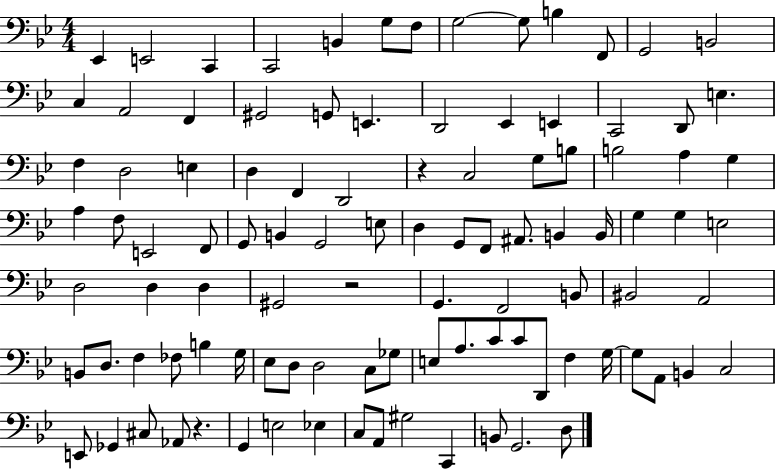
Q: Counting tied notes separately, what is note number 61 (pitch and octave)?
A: B2